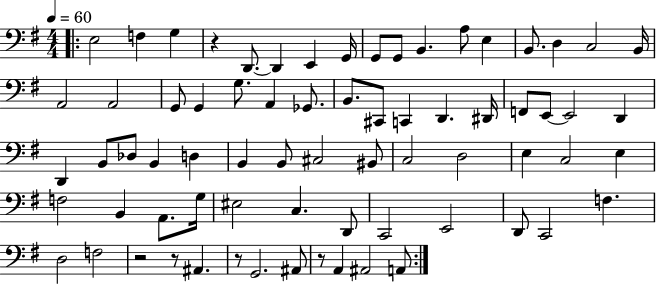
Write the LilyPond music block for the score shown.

{
  \clef bass
  \numericTimeSignature
  \time 4/4
  \key g \major
  \tempo 4 = 60
  \repeat volta 2 { \bar ".|:" e2 f4 g4 | r4 d,8.~ d,4 e,4 g,16 | g,8 g,8 b,4. a8 e4 | b,8. d4 c2 b,16 | \break a,2 a,2 | g,8 g,4 g8. a,4 ges,8. | b,8. cis,8 c,4 d,4. dis,16 | f,8 e,8~ e,2 d,4 | \break d,4 b,8 des8 b,4 d4 | b,4 b,8 cis2 bis,8 | c2 d2 | e4 c2 e4 | \break f2 b,4 a,8. g16 | eis2 c4. d,8 | c,2 e,2 | d,8 c,2 f4. | \break d2 f2 | r2 r8 ais,4. | r8 g,2. ais,8 | r8 a,4 ais,2 a,8 | \break }
}